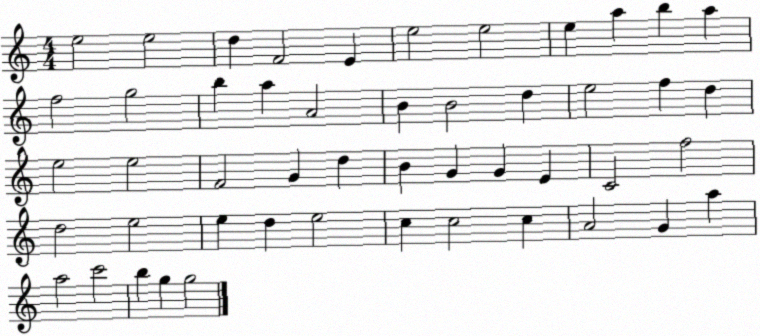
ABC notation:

X:1
T:
M:4/4
L:1/8
K:C
e4 e4 | d2 F4 E2 | e4 e4 | e2 a2 b2 a2 |
f4 g4 | b2 a2 A4 | B2 B4 d2 | e4 f2 d2 |
e4 e4 | F4 G2 d2 | B2 G2 G2 E2 | C4 f4 |
d4 e4 | e2 d2 e4 | c2 c4 c2 | A4 G2 a2 |
a4 c'4 | b2 g2 g4 |]